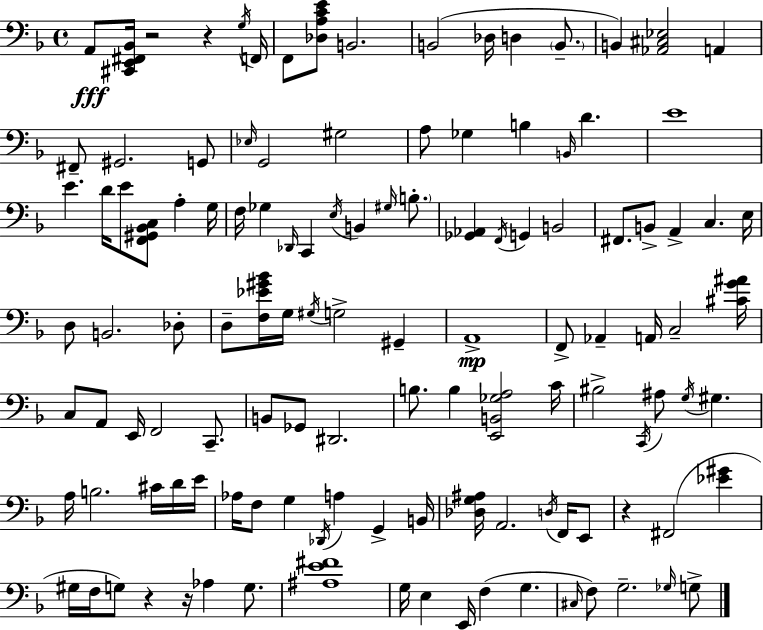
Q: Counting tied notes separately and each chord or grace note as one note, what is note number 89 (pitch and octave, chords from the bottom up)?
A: G3